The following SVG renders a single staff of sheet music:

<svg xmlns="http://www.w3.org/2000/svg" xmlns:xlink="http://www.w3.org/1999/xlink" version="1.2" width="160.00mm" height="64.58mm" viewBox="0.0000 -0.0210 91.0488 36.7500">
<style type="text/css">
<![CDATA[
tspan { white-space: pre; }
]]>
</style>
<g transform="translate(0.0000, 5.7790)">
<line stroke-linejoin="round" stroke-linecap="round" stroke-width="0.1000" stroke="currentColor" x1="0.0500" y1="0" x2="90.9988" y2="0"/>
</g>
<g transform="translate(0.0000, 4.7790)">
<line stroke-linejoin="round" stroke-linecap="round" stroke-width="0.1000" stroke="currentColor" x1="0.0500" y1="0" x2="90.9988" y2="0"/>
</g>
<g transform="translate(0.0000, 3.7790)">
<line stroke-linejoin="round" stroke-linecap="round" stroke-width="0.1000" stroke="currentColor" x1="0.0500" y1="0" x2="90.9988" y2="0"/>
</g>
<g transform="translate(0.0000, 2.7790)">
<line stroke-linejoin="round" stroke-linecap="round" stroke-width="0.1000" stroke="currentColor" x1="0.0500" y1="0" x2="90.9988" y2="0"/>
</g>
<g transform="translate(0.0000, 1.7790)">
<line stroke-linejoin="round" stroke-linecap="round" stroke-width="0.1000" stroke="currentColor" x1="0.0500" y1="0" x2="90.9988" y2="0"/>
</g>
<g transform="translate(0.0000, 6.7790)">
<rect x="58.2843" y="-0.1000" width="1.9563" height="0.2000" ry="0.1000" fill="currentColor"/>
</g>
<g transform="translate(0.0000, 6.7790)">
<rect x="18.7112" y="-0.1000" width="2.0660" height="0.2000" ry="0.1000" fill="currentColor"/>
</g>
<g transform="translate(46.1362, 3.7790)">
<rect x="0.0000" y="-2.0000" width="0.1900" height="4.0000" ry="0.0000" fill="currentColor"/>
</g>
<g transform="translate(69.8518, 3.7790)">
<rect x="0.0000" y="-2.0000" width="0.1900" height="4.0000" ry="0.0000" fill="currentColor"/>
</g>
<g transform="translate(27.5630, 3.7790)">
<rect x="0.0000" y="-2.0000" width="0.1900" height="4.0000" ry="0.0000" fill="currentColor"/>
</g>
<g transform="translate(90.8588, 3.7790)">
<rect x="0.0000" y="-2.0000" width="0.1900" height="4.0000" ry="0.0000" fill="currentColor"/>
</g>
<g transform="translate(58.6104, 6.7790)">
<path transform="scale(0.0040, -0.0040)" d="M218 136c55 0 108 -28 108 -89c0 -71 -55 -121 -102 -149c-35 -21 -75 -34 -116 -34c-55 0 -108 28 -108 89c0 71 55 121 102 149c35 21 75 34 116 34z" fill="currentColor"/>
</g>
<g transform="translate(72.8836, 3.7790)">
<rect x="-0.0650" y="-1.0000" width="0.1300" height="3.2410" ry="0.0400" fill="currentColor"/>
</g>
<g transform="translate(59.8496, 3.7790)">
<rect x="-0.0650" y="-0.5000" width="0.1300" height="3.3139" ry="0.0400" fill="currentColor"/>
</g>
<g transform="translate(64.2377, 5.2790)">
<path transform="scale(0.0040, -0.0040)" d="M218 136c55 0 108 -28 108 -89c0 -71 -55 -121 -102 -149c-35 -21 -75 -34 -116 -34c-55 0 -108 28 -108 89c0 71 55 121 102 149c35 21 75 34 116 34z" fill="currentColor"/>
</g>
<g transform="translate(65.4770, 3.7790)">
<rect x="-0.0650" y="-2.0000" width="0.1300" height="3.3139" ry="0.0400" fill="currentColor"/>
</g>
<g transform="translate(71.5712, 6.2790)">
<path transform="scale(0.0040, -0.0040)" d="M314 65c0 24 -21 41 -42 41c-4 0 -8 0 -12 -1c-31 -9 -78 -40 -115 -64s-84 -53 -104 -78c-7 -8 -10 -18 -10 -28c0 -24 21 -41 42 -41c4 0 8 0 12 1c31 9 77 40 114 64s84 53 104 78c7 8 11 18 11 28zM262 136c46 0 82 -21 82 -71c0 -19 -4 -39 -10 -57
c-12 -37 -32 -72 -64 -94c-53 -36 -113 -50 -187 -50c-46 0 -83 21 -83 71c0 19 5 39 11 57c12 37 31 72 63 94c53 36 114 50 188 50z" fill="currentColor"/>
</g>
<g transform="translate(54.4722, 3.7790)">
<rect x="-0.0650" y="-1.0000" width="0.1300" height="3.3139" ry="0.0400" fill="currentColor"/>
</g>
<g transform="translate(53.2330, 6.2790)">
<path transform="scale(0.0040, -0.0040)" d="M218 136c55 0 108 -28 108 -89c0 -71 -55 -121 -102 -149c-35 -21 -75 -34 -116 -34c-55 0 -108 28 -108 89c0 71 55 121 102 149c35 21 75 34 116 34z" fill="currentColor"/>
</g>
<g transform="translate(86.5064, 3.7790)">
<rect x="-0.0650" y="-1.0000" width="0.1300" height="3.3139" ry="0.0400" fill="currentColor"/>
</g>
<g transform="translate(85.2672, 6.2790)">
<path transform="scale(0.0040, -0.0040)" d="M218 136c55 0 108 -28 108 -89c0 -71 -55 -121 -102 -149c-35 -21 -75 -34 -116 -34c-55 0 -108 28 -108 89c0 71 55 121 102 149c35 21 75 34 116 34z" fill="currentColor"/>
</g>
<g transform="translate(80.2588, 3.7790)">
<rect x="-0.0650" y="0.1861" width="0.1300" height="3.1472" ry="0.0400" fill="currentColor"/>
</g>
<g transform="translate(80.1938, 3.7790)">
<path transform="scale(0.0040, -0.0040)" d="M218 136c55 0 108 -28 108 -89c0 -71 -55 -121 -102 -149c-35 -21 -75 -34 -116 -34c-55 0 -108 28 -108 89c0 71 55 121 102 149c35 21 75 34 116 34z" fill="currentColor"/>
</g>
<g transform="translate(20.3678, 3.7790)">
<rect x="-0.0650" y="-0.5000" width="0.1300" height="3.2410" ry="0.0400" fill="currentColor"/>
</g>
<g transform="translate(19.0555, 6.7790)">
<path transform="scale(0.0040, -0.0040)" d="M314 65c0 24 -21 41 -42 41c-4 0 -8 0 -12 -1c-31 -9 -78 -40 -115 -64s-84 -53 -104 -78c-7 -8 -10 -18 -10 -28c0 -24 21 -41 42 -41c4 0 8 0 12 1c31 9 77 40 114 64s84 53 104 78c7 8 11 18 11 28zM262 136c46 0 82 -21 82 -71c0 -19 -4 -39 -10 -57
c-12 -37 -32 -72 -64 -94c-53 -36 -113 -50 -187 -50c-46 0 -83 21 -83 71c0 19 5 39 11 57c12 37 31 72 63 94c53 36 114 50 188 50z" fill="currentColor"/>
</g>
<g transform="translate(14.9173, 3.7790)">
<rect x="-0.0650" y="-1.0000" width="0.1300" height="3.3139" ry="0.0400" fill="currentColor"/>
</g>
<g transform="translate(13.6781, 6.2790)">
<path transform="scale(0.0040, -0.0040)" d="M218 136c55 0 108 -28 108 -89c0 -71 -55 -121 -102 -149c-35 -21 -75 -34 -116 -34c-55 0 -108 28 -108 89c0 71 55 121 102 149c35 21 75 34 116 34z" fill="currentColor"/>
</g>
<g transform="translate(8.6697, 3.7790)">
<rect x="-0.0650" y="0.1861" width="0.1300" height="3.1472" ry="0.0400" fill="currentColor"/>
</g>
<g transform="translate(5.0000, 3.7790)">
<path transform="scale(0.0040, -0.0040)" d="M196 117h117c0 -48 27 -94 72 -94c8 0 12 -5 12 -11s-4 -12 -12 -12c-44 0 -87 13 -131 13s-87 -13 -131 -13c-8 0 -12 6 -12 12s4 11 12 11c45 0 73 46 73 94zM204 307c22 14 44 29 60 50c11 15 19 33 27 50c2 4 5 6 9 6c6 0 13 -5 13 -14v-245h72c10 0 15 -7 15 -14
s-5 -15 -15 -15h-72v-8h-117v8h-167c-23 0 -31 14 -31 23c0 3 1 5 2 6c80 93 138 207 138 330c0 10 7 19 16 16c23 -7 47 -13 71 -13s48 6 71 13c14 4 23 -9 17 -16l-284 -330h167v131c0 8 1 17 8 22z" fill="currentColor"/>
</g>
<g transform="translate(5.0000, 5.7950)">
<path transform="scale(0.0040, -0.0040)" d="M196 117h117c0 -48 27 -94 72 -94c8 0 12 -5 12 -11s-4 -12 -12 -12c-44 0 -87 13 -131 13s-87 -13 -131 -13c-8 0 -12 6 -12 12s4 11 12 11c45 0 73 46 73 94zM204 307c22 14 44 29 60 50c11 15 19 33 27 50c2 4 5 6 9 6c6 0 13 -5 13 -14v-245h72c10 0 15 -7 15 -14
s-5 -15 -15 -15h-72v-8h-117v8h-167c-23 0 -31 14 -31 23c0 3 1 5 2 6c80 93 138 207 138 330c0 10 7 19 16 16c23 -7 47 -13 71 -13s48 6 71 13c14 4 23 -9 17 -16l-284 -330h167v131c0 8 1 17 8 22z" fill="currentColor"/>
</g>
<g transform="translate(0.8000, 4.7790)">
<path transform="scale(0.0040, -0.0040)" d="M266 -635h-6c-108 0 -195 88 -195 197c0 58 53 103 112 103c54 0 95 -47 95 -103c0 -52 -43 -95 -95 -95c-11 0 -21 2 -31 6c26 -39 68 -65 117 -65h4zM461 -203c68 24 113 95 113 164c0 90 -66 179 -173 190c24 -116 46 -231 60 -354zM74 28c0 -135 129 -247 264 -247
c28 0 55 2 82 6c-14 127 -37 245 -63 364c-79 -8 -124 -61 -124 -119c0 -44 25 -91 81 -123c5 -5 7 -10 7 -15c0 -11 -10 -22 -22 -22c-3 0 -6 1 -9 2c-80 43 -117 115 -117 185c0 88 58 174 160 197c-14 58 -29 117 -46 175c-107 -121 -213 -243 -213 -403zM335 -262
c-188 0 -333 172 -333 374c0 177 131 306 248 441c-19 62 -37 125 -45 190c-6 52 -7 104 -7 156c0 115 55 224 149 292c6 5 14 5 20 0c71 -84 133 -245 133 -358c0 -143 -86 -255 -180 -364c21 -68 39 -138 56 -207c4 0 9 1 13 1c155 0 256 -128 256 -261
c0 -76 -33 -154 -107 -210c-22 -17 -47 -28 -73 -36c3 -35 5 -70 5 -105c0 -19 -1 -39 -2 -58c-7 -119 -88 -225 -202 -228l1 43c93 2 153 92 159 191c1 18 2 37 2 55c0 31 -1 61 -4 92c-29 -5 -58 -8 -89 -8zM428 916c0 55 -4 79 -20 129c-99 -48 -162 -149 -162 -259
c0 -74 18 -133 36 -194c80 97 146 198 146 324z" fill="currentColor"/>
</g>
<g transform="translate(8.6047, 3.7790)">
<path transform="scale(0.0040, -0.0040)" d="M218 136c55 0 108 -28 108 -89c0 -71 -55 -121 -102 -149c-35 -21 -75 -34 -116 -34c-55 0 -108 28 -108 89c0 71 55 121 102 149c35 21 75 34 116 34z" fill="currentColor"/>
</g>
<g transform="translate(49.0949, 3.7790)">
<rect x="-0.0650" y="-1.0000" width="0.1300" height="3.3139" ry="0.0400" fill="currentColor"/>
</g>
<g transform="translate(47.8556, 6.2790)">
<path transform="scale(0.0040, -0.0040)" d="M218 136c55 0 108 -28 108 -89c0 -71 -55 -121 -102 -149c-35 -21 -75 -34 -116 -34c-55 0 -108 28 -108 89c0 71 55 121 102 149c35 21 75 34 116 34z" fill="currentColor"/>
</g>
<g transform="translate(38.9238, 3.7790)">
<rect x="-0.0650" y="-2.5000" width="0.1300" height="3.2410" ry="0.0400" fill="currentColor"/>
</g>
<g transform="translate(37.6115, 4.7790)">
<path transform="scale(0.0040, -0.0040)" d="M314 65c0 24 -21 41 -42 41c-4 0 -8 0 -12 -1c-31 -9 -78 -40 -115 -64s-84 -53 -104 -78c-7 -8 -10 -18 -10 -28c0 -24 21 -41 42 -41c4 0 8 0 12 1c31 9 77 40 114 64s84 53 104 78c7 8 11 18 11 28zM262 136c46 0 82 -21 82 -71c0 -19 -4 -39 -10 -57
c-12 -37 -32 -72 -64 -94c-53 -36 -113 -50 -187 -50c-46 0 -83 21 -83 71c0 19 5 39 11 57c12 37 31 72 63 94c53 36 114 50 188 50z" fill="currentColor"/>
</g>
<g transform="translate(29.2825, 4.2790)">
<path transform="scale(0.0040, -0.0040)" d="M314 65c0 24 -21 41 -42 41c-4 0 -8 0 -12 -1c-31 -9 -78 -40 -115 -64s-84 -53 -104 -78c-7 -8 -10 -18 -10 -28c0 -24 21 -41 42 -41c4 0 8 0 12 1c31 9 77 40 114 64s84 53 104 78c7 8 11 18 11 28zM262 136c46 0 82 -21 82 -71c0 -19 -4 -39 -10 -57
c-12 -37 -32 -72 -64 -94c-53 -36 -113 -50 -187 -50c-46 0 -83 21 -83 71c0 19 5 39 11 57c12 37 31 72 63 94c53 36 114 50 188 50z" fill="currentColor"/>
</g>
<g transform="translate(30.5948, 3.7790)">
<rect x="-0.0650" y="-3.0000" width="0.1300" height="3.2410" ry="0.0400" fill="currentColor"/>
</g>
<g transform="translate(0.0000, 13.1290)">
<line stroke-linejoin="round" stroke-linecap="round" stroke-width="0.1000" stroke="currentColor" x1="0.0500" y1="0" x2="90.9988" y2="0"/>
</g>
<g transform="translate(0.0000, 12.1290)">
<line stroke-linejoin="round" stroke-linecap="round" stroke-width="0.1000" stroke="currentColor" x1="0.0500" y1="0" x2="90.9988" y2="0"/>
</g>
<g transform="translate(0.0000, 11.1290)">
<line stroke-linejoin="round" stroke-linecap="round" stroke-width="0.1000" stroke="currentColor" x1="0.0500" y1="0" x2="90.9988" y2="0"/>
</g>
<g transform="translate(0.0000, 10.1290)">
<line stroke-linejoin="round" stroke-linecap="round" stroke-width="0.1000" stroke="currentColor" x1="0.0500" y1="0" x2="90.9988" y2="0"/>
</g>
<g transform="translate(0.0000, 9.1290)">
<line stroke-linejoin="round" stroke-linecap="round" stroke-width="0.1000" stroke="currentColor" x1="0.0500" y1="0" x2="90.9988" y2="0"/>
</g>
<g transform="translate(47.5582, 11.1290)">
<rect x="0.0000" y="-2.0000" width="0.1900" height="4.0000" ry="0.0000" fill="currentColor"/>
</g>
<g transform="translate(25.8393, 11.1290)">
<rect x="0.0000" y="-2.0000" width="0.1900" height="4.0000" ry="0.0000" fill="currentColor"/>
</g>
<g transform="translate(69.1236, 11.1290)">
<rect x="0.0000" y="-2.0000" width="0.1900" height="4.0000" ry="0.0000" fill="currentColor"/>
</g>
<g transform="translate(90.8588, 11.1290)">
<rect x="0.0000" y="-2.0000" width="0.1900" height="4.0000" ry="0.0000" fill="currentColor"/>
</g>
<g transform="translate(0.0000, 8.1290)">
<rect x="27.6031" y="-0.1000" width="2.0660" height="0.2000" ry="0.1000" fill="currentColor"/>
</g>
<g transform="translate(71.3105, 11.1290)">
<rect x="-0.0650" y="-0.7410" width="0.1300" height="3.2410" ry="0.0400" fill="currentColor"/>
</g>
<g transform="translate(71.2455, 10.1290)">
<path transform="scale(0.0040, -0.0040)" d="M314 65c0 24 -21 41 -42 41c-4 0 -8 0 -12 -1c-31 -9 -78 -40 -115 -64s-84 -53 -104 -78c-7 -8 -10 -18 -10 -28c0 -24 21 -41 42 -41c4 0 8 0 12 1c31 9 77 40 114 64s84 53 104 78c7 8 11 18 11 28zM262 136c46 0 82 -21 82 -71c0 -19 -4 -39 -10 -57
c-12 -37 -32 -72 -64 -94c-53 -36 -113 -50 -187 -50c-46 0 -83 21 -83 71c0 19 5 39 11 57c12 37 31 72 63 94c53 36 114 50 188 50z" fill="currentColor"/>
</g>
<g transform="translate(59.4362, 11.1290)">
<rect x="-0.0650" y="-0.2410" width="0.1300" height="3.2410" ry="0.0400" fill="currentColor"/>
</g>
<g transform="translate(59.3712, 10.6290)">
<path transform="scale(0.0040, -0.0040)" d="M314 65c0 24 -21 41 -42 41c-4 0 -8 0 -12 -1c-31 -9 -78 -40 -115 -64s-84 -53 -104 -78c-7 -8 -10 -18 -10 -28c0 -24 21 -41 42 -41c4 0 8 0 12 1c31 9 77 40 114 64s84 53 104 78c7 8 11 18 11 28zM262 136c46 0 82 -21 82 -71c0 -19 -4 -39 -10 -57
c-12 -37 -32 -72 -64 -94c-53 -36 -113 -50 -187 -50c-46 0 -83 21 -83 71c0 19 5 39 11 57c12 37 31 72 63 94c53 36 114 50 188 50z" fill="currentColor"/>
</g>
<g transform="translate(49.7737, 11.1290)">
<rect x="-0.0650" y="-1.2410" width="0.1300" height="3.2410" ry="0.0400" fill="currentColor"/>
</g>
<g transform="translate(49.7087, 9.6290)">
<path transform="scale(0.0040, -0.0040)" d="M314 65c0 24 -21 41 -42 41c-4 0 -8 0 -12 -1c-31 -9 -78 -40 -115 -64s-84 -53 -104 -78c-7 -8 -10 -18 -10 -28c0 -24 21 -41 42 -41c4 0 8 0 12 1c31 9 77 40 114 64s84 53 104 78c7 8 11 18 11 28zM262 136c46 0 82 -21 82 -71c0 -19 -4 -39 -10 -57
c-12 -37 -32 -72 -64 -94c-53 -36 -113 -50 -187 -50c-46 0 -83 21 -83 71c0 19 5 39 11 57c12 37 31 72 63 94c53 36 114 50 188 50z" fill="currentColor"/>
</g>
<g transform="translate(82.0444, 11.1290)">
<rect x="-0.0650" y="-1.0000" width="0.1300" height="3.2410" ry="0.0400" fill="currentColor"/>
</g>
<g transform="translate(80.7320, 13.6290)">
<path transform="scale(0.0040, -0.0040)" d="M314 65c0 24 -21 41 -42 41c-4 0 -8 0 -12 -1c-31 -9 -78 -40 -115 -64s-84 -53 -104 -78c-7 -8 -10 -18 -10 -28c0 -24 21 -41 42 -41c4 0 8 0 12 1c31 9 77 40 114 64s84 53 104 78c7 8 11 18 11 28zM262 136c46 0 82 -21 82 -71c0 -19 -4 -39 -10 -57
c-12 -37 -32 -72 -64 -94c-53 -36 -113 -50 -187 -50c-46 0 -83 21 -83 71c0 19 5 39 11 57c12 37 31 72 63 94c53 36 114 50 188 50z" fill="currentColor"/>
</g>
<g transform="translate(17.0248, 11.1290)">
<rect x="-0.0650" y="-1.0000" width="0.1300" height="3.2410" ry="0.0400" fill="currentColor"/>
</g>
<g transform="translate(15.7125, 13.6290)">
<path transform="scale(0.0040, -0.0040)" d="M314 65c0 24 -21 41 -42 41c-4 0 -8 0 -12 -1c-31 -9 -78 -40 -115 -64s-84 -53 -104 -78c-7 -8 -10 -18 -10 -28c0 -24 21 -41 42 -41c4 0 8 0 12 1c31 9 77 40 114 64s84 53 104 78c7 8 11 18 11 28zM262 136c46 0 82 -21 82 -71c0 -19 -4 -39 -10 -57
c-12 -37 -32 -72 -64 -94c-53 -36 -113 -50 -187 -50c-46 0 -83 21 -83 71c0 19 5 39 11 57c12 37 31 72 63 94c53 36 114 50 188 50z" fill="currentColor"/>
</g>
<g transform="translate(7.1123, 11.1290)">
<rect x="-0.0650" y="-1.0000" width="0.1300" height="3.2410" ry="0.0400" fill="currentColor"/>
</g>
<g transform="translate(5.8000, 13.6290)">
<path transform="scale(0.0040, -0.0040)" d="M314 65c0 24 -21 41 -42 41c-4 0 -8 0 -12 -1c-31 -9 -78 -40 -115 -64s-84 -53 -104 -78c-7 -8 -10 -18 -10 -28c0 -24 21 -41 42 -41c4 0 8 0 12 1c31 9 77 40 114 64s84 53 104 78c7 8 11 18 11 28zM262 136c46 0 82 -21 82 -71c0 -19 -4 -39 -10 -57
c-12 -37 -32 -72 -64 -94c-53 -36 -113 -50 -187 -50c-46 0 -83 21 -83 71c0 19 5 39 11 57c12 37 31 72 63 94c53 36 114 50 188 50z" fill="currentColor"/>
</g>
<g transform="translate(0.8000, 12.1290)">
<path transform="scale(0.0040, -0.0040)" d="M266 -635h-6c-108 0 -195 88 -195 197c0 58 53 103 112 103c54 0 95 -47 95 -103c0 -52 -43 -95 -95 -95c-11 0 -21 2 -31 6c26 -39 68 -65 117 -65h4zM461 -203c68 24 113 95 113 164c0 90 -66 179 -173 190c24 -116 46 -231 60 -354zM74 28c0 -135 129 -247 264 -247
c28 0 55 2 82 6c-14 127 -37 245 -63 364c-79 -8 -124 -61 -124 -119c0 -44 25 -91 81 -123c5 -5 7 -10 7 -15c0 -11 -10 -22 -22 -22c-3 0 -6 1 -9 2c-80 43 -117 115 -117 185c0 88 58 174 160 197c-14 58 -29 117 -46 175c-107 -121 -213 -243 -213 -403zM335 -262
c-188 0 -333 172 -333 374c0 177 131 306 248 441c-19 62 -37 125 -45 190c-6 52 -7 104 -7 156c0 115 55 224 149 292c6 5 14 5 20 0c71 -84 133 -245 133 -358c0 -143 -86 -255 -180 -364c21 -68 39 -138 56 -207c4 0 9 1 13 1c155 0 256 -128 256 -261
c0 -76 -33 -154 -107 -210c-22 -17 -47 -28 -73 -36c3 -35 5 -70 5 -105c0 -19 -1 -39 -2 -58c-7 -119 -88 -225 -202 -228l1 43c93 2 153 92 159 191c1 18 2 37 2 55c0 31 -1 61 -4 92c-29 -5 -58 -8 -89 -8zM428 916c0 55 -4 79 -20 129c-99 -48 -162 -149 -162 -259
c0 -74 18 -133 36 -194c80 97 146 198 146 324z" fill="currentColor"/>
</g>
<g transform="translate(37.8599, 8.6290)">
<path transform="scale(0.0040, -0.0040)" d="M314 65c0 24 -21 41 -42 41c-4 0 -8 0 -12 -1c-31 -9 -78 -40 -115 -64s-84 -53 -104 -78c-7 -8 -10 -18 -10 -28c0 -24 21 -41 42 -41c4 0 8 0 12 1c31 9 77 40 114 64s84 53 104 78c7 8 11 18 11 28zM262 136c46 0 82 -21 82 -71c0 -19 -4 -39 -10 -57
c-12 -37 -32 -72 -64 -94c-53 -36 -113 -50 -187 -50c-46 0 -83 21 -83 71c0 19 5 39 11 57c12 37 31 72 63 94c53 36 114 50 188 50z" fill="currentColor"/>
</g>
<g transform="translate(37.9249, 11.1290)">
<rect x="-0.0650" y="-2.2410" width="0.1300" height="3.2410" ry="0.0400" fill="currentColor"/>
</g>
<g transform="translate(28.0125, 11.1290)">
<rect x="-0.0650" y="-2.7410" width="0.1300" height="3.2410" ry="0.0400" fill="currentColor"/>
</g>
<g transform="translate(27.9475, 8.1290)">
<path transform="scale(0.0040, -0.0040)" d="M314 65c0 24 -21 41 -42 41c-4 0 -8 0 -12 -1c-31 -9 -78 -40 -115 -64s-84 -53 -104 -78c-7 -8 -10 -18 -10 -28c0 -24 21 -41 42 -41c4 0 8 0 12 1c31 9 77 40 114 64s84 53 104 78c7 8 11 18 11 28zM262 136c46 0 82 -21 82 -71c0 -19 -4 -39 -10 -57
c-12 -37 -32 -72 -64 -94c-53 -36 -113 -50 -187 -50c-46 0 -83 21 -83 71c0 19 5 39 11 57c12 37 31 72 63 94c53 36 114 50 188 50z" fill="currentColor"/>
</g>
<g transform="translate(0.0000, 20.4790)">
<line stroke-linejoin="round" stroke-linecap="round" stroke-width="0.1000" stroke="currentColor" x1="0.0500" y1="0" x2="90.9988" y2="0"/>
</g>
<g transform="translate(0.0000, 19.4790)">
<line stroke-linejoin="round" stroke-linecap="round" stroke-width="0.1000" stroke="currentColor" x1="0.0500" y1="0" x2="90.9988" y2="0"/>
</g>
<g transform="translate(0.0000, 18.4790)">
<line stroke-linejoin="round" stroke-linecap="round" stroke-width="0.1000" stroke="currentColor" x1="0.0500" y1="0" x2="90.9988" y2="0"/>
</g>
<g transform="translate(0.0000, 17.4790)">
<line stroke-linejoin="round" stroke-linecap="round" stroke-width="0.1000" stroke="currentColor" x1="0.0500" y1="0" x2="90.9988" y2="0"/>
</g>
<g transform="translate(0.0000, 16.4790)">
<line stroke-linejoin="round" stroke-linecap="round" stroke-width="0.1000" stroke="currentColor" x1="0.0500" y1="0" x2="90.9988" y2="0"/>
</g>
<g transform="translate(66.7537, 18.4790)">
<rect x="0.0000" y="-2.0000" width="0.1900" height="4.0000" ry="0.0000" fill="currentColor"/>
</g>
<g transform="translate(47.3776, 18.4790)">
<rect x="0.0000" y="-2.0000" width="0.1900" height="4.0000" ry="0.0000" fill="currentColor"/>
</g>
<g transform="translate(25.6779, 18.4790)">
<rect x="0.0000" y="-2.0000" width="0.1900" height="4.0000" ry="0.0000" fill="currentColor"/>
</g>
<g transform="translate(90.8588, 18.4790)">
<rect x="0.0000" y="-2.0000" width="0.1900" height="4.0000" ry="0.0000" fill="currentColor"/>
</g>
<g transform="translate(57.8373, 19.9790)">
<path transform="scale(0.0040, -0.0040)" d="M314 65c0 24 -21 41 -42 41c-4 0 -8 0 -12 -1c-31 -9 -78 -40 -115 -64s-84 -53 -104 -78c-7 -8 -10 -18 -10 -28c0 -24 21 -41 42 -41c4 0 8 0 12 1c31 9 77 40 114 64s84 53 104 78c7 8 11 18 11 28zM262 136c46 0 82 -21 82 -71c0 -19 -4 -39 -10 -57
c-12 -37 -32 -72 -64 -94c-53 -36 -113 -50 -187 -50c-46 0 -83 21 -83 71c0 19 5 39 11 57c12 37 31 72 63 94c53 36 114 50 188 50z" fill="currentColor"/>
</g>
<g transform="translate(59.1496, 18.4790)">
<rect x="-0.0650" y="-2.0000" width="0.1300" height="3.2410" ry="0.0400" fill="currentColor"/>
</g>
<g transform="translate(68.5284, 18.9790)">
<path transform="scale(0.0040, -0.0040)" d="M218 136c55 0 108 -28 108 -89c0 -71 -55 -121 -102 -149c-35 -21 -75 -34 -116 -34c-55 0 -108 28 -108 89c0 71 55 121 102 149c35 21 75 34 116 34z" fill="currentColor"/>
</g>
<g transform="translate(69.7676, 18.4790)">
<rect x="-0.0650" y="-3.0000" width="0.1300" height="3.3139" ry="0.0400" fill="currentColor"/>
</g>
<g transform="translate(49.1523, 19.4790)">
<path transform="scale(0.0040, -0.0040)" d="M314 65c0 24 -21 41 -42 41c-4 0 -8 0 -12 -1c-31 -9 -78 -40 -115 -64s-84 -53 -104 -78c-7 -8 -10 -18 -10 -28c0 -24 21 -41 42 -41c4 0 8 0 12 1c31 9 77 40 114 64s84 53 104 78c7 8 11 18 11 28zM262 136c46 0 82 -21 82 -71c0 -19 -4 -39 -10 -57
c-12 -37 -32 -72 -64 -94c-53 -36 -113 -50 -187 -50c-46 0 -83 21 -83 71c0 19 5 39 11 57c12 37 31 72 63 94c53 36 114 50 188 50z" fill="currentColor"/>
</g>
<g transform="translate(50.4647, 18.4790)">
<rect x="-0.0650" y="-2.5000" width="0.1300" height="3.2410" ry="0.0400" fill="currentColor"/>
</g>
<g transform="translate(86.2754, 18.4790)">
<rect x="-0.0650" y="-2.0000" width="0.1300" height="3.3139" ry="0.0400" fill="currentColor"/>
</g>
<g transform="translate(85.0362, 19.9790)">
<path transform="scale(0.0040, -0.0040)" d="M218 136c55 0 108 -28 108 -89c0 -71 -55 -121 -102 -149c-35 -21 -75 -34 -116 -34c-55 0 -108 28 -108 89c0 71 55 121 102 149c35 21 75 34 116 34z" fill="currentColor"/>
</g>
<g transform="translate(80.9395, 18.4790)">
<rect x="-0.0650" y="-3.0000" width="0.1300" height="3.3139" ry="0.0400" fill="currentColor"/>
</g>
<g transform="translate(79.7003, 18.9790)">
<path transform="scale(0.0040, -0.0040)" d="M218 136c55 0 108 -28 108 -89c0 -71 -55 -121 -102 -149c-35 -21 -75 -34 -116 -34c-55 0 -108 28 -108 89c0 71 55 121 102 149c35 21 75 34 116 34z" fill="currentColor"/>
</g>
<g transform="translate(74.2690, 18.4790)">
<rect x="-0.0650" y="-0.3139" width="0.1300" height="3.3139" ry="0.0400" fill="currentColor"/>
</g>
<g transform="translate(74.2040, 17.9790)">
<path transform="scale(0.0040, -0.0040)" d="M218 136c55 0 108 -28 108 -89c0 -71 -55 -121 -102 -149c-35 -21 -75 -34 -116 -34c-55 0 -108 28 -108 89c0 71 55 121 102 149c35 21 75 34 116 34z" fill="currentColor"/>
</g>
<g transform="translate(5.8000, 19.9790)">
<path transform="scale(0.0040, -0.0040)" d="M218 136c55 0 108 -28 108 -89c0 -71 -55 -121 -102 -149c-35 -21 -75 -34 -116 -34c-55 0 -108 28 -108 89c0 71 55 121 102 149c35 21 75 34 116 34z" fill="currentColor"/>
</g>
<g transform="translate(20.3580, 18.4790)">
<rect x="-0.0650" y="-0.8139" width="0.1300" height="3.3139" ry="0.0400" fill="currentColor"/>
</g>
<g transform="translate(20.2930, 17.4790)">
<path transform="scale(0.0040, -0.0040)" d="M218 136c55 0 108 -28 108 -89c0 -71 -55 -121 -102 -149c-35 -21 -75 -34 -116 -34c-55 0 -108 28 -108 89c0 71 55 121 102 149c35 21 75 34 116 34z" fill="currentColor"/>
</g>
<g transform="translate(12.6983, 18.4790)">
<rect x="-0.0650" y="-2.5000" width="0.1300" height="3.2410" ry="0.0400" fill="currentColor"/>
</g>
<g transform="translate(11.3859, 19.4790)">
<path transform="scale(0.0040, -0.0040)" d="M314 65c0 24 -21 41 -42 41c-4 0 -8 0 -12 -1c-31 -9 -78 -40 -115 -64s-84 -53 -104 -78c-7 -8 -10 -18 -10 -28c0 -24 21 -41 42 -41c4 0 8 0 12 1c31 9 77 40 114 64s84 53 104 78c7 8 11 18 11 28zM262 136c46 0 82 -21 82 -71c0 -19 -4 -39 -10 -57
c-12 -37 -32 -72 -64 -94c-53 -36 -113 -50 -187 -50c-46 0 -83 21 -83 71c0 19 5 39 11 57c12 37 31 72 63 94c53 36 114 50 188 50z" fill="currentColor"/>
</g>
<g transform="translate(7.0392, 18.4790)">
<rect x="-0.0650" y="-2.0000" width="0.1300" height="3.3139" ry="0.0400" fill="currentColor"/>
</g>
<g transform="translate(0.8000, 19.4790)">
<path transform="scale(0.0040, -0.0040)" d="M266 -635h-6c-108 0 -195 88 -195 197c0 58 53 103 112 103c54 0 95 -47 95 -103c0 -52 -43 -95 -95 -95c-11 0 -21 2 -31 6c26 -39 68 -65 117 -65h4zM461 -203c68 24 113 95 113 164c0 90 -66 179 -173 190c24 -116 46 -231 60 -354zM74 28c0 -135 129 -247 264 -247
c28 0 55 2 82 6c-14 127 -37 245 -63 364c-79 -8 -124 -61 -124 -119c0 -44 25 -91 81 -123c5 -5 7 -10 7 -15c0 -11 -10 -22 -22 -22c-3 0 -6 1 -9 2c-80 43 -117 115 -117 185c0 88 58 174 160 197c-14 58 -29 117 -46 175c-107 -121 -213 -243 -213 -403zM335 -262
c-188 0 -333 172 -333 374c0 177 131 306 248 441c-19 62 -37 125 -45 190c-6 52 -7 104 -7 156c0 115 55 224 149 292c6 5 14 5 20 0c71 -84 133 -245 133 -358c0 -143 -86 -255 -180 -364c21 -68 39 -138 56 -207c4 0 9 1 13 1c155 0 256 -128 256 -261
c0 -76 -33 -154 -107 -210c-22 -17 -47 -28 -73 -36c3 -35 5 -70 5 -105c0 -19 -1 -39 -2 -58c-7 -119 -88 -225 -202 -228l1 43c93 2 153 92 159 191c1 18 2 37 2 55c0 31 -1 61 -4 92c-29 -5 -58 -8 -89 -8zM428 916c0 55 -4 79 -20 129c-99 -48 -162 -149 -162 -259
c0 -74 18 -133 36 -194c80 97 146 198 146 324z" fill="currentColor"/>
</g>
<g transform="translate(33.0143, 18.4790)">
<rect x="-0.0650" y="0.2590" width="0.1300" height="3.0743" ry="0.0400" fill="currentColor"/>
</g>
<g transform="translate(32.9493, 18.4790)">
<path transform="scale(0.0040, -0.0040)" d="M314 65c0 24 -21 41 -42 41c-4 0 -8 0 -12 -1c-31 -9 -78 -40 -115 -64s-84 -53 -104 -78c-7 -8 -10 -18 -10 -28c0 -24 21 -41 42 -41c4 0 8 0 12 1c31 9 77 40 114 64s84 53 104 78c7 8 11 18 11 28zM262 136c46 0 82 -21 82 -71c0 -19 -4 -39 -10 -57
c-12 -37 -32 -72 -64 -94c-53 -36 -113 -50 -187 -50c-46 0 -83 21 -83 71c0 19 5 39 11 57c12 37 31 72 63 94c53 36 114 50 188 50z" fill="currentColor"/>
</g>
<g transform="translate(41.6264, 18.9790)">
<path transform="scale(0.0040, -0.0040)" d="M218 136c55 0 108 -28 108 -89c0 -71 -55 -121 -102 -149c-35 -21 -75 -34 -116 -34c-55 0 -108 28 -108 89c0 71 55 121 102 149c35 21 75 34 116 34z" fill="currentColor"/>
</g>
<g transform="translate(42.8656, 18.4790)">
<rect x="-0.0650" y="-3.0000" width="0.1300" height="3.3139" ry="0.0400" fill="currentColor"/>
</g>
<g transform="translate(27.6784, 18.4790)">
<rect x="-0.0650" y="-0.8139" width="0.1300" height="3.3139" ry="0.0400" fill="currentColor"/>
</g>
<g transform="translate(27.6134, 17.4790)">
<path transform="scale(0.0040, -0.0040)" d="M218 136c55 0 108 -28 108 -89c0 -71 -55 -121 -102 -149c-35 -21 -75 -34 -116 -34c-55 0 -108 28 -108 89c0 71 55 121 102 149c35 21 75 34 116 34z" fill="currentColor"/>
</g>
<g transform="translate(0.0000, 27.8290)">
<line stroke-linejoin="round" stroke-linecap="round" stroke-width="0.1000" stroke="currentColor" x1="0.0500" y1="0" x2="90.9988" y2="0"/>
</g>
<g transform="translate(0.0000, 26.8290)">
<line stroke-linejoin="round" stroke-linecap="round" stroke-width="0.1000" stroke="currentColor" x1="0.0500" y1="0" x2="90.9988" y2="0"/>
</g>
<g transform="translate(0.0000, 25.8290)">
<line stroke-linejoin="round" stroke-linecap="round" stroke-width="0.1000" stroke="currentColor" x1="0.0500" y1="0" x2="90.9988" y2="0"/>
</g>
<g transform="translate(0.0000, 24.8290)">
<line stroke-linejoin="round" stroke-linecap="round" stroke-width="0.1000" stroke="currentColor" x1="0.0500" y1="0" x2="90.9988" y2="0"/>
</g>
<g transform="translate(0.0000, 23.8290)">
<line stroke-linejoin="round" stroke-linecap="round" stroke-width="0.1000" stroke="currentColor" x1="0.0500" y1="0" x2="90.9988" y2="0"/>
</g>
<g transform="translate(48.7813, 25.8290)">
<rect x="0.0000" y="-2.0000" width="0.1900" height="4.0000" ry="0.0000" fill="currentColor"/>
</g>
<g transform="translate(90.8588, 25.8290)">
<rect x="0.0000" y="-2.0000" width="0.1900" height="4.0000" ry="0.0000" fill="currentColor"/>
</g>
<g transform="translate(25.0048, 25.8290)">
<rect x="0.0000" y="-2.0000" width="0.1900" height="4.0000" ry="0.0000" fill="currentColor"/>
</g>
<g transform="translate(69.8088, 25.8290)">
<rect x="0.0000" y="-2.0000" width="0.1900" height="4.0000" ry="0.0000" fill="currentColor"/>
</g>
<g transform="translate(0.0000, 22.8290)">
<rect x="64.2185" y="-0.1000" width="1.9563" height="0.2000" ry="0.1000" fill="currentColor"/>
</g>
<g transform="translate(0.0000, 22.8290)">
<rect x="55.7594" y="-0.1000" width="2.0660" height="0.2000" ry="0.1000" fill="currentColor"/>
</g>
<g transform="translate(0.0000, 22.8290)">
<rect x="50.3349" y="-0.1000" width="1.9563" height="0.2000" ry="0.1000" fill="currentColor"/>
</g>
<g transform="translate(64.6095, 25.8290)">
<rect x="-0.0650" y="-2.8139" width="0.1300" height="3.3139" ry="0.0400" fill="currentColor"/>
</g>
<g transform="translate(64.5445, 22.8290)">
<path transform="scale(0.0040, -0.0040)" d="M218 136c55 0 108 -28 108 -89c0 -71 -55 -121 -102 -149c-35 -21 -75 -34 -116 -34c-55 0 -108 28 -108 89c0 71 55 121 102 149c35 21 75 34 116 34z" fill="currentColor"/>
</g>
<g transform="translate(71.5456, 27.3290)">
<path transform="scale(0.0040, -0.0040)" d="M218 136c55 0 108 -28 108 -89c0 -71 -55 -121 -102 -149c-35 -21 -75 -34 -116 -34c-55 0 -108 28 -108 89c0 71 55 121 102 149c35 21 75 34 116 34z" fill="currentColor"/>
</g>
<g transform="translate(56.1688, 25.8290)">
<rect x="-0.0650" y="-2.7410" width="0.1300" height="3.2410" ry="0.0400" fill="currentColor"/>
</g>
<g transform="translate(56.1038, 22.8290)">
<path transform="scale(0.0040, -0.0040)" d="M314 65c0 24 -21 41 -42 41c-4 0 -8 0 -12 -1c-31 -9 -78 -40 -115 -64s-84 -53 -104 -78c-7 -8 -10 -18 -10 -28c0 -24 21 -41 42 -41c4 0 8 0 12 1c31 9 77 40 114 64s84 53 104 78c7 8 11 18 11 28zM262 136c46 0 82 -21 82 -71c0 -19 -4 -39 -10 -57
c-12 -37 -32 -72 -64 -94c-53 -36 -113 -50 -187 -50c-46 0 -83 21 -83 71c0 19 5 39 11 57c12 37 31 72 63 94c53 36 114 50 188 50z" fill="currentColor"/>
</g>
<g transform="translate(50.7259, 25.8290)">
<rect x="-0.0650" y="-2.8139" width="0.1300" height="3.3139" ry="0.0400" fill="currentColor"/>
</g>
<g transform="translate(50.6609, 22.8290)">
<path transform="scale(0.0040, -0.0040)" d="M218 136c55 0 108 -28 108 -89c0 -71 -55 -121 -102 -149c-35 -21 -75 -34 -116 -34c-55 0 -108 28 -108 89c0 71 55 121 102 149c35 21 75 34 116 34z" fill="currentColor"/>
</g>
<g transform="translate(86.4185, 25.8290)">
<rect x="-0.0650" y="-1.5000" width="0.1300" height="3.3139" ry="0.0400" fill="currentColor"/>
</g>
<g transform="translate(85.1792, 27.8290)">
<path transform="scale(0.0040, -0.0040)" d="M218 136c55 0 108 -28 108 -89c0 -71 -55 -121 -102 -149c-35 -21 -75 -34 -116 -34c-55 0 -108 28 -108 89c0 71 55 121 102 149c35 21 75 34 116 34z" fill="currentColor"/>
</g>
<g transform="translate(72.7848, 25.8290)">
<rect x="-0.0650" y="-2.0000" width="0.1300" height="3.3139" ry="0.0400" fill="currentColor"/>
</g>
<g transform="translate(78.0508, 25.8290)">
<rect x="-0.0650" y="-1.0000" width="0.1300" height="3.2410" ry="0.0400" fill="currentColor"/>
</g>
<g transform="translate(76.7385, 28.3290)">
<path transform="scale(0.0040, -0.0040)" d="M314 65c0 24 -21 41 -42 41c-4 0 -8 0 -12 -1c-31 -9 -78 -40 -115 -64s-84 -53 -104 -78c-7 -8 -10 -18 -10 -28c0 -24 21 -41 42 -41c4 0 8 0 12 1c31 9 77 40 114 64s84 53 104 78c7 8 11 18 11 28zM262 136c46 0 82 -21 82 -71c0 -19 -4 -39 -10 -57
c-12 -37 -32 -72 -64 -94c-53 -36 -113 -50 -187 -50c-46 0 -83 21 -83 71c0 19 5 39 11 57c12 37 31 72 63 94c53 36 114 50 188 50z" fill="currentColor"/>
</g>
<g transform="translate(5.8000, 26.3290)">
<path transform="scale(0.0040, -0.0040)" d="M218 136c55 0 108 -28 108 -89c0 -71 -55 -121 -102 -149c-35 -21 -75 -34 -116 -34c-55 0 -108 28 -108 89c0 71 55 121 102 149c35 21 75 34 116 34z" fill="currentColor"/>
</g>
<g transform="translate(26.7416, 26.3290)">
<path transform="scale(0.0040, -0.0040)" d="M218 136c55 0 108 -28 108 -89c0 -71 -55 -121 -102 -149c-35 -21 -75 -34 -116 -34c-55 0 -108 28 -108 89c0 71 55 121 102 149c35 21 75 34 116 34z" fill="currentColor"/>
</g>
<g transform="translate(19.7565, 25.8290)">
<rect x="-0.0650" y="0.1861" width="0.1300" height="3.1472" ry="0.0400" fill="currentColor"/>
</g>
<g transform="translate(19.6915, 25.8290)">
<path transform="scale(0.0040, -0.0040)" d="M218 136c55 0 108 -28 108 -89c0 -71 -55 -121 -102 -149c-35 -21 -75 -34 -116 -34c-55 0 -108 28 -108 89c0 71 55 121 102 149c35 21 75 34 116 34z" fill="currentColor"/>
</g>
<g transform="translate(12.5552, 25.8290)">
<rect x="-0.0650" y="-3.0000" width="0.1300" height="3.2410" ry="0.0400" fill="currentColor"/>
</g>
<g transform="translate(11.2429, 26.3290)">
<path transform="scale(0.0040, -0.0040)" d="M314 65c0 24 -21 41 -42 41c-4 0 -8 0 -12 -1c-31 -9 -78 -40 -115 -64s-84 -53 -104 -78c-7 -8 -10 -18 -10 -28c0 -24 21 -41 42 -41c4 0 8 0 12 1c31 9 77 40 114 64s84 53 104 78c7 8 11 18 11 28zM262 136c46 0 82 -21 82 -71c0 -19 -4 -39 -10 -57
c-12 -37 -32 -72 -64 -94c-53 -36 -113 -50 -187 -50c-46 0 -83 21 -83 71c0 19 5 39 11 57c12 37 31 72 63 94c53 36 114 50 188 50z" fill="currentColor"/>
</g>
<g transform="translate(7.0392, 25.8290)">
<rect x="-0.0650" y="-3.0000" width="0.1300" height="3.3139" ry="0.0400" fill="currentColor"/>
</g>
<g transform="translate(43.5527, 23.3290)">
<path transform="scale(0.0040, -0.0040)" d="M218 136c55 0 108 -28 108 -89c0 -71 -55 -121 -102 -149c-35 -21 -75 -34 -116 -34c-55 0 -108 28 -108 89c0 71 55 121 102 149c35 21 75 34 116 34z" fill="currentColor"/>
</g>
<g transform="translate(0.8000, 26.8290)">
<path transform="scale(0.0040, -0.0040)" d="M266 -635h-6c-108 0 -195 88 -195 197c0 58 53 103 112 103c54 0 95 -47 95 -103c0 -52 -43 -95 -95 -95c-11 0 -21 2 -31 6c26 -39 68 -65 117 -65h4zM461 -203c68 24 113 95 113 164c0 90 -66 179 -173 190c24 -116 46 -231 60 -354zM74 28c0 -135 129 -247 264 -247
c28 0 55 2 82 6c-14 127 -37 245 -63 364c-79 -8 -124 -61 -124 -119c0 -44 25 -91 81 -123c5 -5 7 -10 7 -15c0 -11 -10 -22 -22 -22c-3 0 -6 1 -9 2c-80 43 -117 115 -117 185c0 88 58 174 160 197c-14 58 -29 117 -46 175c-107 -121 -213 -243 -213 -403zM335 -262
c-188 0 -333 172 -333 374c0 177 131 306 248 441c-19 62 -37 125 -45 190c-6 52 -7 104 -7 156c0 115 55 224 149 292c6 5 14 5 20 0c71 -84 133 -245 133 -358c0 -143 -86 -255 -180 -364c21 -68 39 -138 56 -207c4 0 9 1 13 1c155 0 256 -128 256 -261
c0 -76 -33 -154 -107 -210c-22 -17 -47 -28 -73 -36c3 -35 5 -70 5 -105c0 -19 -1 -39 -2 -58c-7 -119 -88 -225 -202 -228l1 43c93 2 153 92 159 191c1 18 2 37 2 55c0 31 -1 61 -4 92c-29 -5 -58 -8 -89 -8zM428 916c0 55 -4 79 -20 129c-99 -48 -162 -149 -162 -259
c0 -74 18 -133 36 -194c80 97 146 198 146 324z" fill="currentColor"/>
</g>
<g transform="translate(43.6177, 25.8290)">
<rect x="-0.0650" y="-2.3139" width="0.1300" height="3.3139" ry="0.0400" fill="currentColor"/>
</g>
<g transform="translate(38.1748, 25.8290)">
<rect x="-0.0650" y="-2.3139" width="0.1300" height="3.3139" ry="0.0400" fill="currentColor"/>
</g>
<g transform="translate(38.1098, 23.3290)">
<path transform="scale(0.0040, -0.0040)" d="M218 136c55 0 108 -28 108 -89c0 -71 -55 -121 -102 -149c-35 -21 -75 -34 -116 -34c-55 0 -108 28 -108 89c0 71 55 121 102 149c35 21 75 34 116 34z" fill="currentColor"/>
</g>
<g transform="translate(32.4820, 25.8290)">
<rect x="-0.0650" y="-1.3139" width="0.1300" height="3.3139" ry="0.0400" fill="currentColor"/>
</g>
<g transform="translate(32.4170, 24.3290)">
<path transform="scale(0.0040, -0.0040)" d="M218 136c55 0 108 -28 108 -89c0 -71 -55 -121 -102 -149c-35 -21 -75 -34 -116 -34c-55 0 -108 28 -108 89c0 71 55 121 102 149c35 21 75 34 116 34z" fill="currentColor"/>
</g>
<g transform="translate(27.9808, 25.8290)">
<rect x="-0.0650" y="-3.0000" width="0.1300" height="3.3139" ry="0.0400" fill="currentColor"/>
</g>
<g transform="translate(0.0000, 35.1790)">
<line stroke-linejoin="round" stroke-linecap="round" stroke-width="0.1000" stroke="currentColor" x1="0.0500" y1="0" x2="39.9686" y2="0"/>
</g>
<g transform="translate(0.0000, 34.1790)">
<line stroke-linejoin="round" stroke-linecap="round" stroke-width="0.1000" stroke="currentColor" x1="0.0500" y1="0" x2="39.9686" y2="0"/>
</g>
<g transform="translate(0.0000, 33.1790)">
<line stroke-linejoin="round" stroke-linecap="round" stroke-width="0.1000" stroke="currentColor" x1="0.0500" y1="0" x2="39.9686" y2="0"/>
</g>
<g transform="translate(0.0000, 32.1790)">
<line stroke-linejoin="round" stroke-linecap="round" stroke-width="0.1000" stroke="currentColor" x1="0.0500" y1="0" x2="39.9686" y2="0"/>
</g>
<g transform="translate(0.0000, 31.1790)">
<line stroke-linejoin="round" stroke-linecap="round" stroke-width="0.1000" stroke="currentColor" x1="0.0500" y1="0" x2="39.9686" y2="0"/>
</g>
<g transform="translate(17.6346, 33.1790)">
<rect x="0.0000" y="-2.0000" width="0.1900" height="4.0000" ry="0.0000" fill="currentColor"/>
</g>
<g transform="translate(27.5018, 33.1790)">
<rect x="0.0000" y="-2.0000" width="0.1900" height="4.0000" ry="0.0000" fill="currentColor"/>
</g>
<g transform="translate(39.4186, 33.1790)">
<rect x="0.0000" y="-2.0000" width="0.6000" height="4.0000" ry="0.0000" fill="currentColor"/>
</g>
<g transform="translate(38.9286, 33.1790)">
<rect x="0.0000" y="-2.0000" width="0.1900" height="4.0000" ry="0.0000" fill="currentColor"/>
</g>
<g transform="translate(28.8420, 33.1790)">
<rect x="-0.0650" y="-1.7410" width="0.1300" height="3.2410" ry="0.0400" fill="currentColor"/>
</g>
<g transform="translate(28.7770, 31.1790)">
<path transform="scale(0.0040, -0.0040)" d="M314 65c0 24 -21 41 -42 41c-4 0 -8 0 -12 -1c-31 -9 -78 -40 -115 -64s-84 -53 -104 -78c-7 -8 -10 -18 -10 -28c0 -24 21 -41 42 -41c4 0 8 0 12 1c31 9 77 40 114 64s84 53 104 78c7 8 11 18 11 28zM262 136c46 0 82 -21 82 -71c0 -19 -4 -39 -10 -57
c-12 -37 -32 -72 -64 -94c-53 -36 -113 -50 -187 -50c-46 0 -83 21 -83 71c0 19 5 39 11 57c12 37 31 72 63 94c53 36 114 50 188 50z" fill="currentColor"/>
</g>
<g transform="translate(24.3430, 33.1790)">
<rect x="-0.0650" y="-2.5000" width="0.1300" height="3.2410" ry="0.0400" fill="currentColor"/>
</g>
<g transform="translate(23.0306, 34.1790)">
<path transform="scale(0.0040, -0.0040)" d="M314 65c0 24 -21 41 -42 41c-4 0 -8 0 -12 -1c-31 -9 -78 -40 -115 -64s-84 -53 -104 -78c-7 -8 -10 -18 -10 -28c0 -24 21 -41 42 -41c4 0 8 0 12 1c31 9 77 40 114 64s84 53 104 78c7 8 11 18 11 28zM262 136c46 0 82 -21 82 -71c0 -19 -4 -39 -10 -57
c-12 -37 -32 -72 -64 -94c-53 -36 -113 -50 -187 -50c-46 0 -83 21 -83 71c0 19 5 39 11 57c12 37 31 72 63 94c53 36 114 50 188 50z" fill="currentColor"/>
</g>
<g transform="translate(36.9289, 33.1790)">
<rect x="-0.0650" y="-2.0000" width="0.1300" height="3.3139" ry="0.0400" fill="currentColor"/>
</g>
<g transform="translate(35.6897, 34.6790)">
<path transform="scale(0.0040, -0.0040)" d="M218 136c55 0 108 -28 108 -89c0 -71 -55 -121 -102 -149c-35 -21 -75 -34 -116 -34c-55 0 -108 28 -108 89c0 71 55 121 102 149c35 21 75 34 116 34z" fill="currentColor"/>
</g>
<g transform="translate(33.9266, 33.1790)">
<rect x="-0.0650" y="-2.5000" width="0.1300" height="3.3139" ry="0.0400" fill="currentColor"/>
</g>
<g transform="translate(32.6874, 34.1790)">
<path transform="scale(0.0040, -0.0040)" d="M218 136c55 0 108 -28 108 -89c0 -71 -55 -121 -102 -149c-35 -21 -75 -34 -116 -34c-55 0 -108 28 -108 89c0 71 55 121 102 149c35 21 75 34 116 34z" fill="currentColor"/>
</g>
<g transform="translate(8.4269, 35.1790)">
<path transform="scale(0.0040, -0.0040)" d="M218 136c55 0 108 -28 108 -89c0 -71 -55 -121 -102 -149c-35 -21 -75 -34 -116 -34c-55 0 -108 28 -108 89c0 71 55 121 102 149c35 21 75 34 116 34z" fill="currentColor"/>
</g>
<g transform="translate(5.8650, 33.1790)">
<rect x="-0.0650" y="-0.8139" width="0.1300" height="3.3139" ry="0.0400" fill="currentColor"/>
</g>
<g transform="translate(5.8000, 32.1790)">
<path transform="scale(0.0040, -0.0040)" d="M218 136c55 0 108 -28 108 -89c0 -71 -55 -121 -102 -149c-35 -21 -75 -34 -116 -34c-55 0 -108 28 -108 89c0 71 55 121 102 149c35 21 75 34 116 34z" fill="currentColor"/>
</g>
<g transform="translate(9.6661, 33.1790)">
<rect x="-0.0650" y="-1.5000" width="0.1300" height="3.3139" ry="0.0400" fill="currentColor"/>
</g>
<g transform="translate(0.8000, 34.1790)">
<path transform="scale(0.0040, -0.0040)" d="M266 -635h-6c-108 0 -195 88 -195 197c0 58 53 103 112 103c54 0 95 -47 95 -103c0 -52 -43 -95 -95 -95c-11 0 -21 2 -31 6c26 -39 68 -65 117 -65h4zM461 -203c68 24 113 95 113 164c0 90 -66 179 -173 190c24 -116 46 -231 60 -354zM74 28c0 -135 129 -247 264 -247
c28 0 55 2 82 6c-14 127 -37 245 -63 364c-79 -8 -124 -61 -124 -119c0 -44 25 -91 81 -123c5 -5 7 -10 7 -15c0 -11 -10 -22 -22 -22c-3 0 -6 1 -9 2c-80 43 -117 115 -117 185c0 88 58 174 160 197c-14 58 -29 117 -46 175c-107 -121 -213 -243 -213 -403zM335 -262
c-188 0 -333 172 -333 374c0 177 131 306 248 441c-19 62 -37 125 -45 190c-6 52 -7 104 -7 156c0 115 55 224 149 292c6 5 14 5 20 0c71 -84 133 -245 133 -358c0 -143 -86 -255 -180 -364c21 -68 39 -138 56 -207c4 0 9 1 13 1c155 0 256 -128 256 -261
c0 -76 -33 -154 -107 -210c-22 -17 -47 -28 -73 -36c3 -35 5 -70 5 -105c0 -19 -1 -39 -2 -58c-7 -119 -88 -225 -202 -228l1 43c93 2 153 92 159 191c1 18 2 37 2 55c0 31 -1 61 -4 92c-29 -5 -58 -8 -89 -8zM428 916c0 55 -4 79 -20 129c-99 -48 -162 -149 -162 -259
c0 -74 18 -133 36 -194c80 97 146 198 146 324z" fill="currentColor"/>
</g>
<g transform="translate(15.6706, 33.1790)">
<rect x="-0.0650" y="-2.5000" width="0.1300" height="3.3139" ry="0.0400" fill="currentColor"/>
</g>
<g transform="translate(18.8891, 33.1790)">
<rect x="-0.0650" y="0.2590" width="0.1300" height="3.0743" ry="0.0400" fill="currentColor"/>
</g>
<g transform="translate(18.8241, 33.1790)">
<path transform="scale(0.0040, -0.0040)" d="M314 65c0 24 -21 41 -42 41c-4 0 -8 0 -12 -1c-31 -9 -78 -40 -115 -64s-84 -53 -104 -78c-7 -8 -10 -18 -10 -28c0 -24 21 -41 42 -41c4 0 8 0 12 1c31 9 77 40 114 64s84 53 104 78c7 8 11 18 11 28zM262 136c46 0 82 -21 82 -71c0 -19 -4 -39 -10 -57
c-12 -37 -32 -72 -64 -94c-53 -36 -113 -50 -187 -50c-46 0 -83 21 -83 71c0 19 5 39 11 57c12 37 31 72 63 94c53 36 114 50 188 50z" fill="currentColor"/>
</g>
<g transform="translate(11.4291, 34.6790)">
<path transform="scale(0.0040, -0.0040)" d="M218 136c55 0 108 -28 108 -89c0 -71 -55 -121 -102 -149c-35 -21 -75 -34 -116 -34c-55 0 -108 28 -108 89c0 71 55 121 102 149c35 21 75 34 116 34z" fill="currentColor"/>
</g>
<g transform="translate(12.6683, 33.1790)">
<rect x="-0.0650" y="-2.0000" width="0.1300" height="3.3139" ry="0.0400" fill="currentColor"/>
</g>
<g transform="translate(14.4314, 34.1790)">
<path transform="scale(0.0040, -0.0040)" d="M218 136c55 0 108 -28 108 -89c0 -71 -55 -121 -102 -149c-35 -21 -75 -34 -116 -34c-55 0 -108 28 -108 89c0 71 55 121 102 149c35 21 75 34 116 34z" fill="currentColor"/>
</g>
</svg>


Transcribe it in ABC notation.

X:1
T:
M:4/4
L:1/8
K:C
B2 D2 C4 | A4 G4 | D2 D2 C2 F2 | D4 B2 D2 |
D4 D4 | a4 g4 | e4 c4 | d4 D4 |
F2 G4 d2 | d2 B4 A2 | G4 F4 | A2 c2 A2 F2 |
A2 A4 B2 | A2 e2 g2 g2 | a2 a4 a2 | F2 D4 E2 |
d2 E2 F2 G2 | B4 G4 | f4 G2 F2 |]